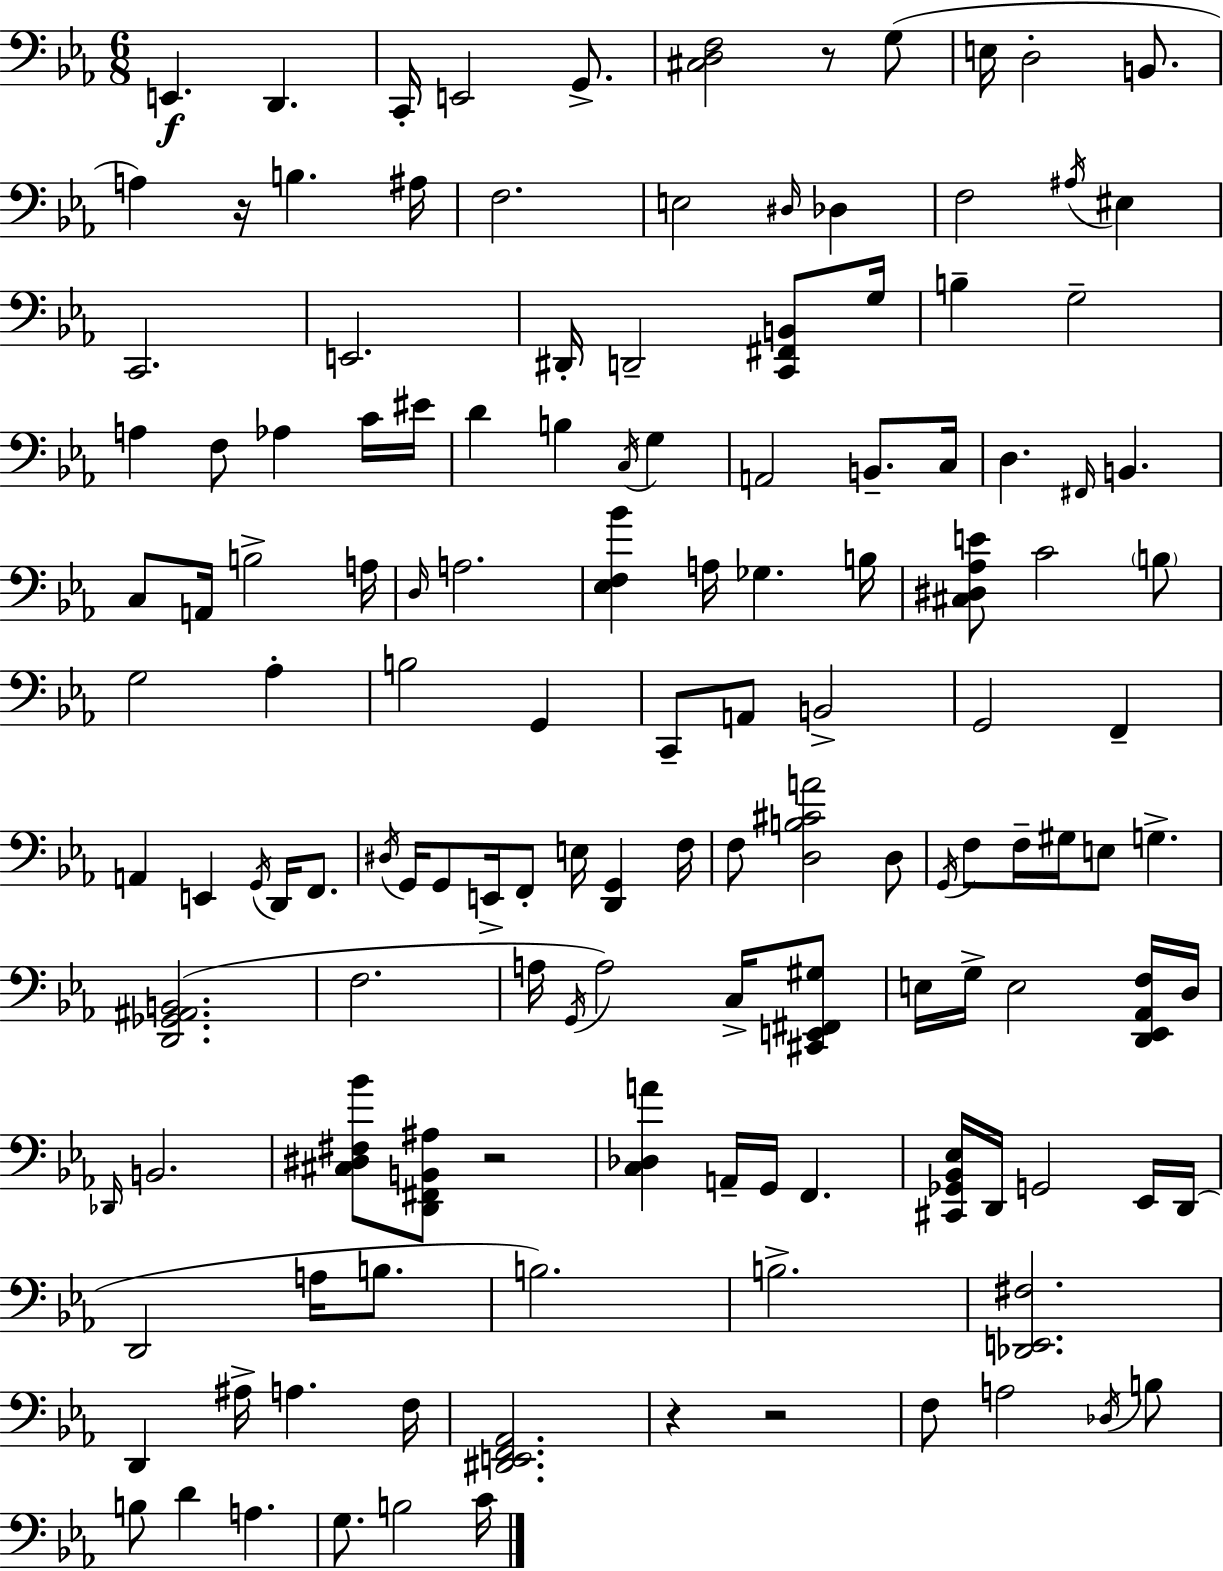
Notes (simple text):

E2/q. D2/q. C2/s E2/h G2/e. [C#3,D3,F3]/h R/e G3/e E3/s D3/h B2/e. A3/q R/s B3/q. A#3/s F3/h. E3/h {D#3/s} Db3/q F3/h {A#3/s} E#3/q C2/h. E2/h. D#2/s D2/h [C2,F#2,B2]/e G3/s B3/q G3/h A3/q F3/e Ab3/q C4/s E#4/s D4/q B3/q {C3/s} G3/q A2/h B2/e. C3/s D3/q. {F#2/s} B2/q. C3/e A2/s B3/h A3/s {D3/s} A3/h. [Eb3,F3,Bb4]/q A3/s Gb3/q. B3/s [C#3,D#3,Ab3,E4]/e C4/h B3/e G3/h Ab3/q B3/h G2/q C2/e A2/e B2/h G2/h F2/q A2/q E2/q {G2/s} D2/s F2/e. {D#3/s} G2/s G2/e E2/s F2/e E3/s [D2,G2]/q F3/s F3/e [D3,B3,C#4,A4]/h D3/e {G2/s} F3/e F3/s G#3/s E3/e G3/q. [D2,Gb2,A#2,B2]/h. F3/h. A3/s {G2/s} A3/h C3/s [C#2,E2,F#2,G#3]/e E3/s G3/s E3/h [D2,Eb2,Ab2,F3]/s D3/s {Db2/s} B2/h. [C#3,D#3,F#3,Bb4]/e [D2,F#2,B2,A#3]/e R/h [C3,Db3,A4]/q A2/s G2/s F2/q. [C#2,Gb2,Bb2,Eb3]/s D2/s G2/h Eb2/s D2/s D2/h A3/s B3/e. B3/h. B3/h. [Db2,E2,F#3]/h. D2/q A#3/s A3/q. F3/s [D#2,E2,F2,Ab2]/h. R/q R/h F3/e A3/h {Db3/s} B3/e B3/e D4/q A3/q. G3/e. B3/h C4/s